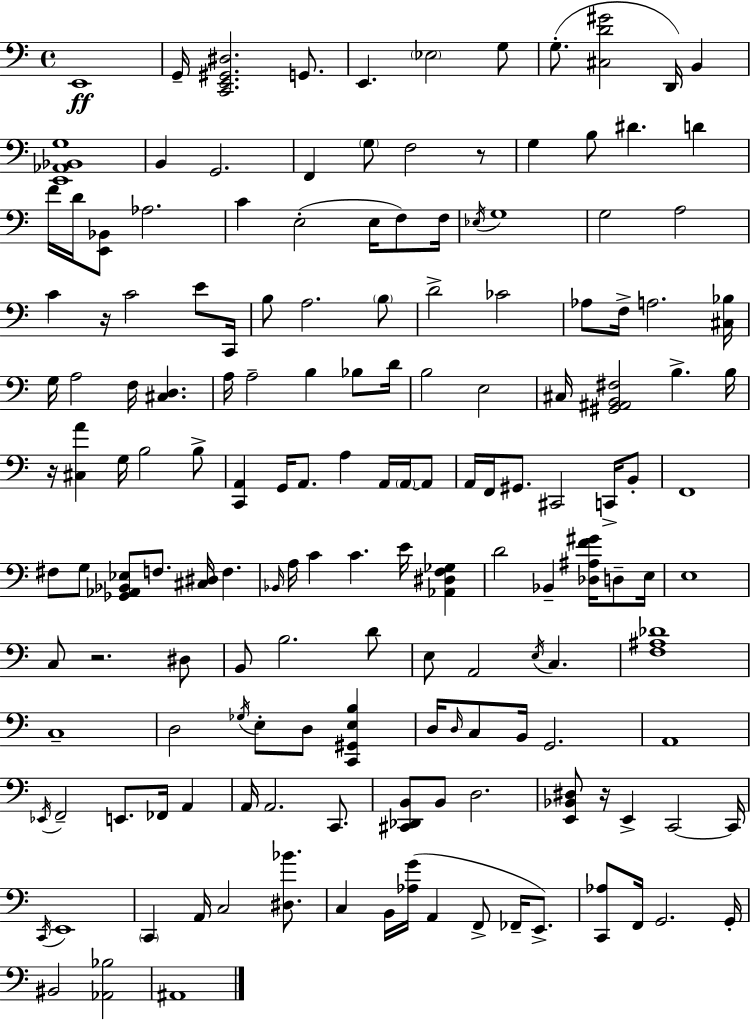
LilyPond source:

{
  \clef bass
  \time 4/4
  \defaultTimeSignature
  \key a \minor
  e,1\ff | g,16-- <c, e, gis, dis>2. g,8. | e,4. \parenthesize ees2 g8 | g8.-.( <cis d' gis'>2 d,16) b,4 | \break <e, aes, bes, g>1 | b,4 g,2. | f,4 \parenthesize g8 f2 r8 | g4 b8 dis'4. d'4 | \break f'16 d'16 <e, bes,>8 aes2. | c'4 e2-.( e16 f8) f16 | \acciaccatura { ees16 } g1 | g2 a2 | \break c'4 r16 c'2 e'8 c,16 | b8 a2. \parenthesize b8 | d'2-> ces'2 | aes8 f16-> a2. <cis bes>16 | \break g16 a2 f16 <cis d>4. | a16 a2-- b4 bes8 d'16 | b2 e2 | cis16 <gis, ais, b, fis>2 b4.-> b16 | \break r16 <cis a'>4 g16 b2 b8-> | <c, a,>4 g,16 a,8. a4 a,16 \parenthesize a,16~ a,8 | a,16 f,16 gis,8. cis,2 c,16-> b,8-. | f,1 | \break fis8 g8 <ges, aes, bes, ees>8 f8. <cis dis>16 f4. | \grace { bes,16 } a16 c'4 c'4. e'16 <aes, dis f ges>4 | d'2 bes,4-- <des ais f' gis'>16 d8-- e16 | e1 | \break c8 r2. dis8 | b,8 b2. d'8 | e8 a,2 \acciaccatura { e16 } c4. | <f ais des'>1 | \break c1-- | d2 \acciaccatura { ges16 } e8-. d8 <c, gis, e b>4 | d16 \grace { d16 } c8 b,16 g,2. | a,1 | \break \acciaccatura { ees,16 } f,2-- e,8. fes,16 a,4 | a,16 a,2. c,8. | <cis, des, b,>8 b,8 d2. | <e, bes, dis>8 r16 e,4-> c,2~ c,16 | \break \acciaccatura { c,16 } e,1 | \parenthesize c,4 a,16 c2 <dis bes'>8. | c4 b,16 <aes g'>16( a,4 f,8-> fes,16-- e,8.->) | <c, aes>8 f,16 g,2. g,16-. | \break bis,2 <aes, bes>2 | ais,1 | \bar "|."
}